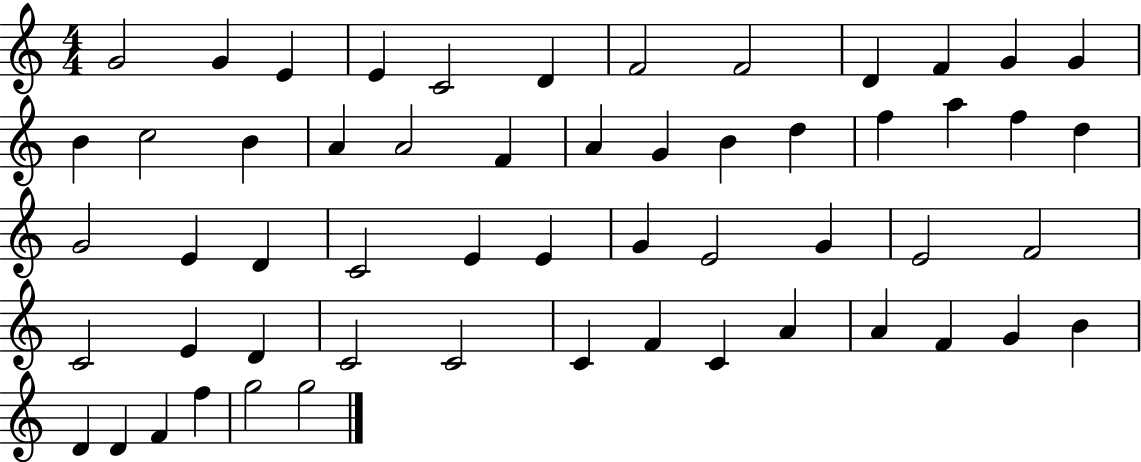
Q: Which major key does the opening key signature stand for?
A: C major